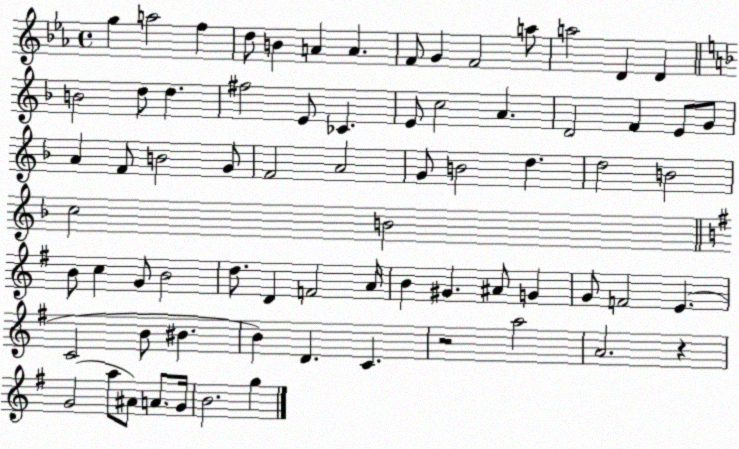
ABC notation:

X:1
T:
M:C
L:1/8
K:Eb
g2 =a4 f2 | d =B2 =A2 =A3 | F G2 F4 =a | =a4 D2 D2 ||
K:F
=B4 d d3 | ^f4 E _C3 | E c4 A3 | D4 F2 E G |
A2 F =B4 G | F4 A4 | G =B4 d3 | d4 =B4 |
c4 =B4 ||
K:G
B c2 G B4 | d3/2 D2 =F4 A/2 | B2 ^G3 ^A =G2 | G =F4 (E3 |
C4 B ^B3 | B2) D3 C3 | z4 a4 | A6 z2 |
(G4 a ^A) =A3/2 G/2 | B6 g2 |]